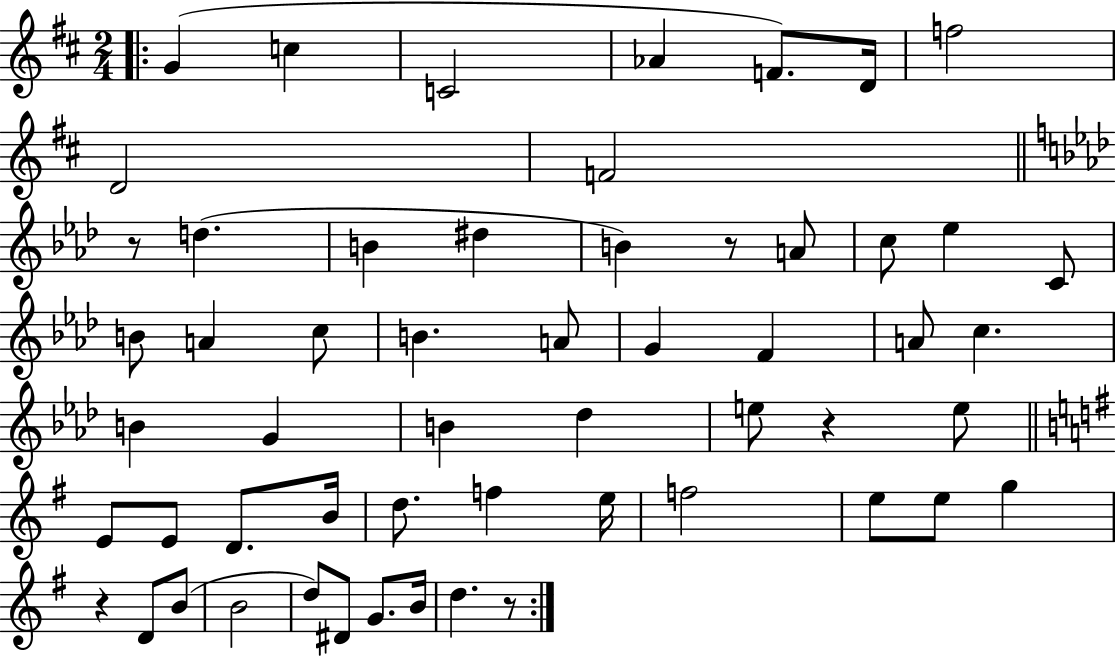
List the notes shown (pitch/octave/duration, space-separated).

G4/q C5/q C4/h Ab4/q F4/e. D4/s F5/h D4/h F4/h R/e D5/q. B4/q D#5/q B4/q R/e A4/e C5/e Eb5/q C4/e B4/e A4/q C5/e B4/q. A4/e G4/q F4/q A4/e C5/q. B4/q G4/q B4/q Db5/q E5/e R/q E5/e E4/e E4/e D4/e. B4/s D5/e. F5/q E5/s F5/h E5/e E5/e G5/q R/q D4/e B4/e B4/h D5/e D#4/e G4/e. B4/s D5/q. R/e